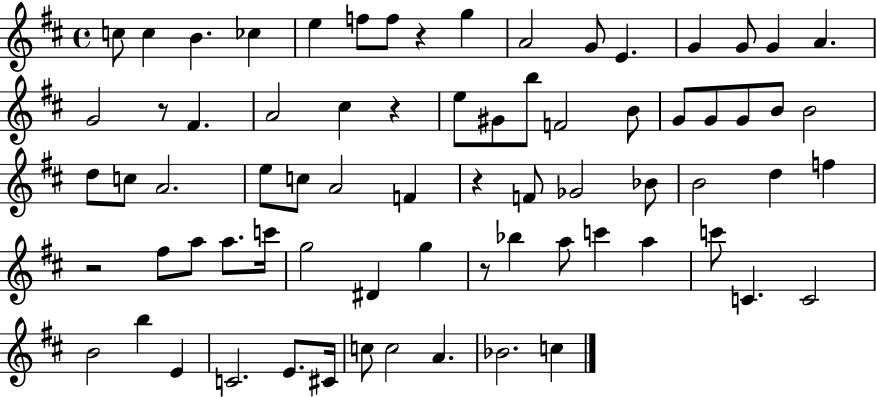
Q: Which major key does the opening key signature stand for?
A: D major